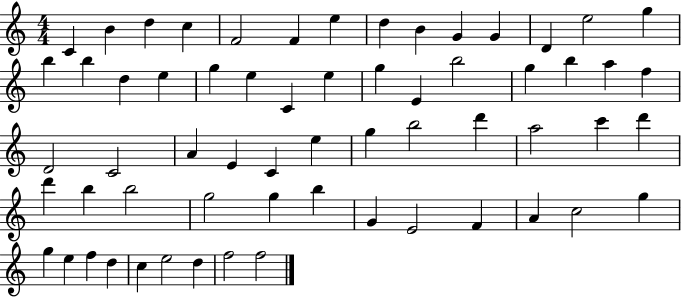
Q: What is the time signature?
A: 4/4